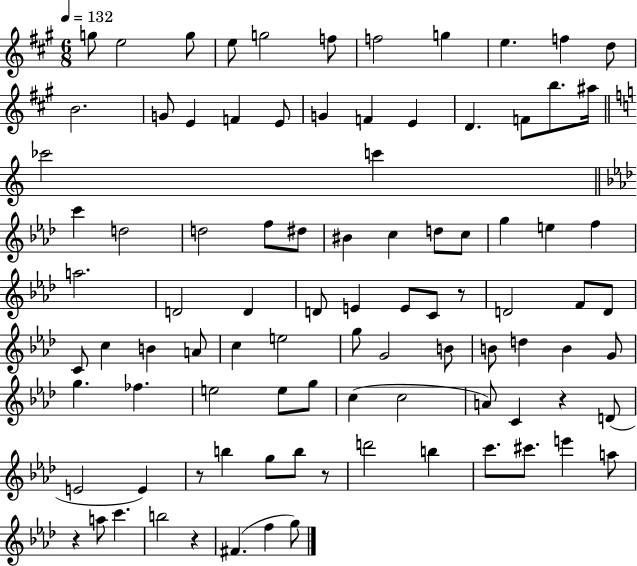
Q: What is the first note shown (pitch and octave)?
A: G5